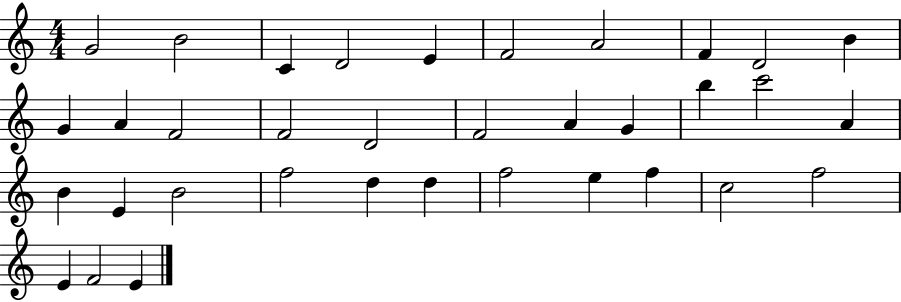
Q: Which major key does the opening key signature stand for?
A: C major